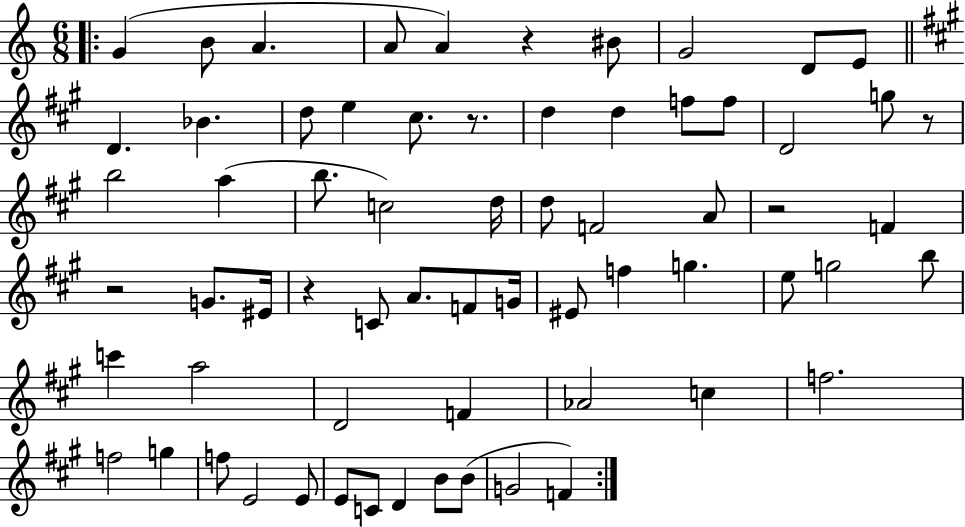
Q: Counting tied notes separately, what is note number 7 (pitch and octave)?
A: G4